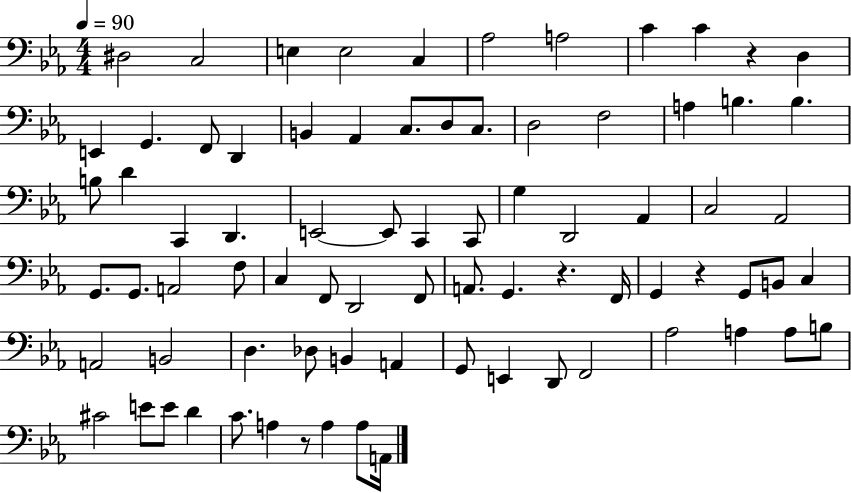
{
  \clef bass
  \numericTimeSignature
  \time 4/4
  \key ees \major
  \tempo 4 = 90
  dis2 c2 | e4 e2 c4 | aes2 a2 | c'4 c'4 r4 d4 | \break e,4 g,4. f,8 d,4 | b,4 aes,4 c8. d8 c8. | d2 f2 | a4 b4. b4. | \break b8 d'4 c,4 d,4. | e,2~ e,8 c,4 c,8 | g4 d,2 aes,4 | c2 aes,2 | \break g,8. g,8. a,2 f8 | c4 f,8 d,2 f,8 | a,8. g,4. r4. f,16 | g,4 r4 g,8 b,8 c4 | \break a,2 b,2 | d4. des8 b,4 a,4 | g,8 e,4 d,8 f,2 | aes2 a4 a8 b8 | \break cis'2 e'8 e'8 d'4 | c'8. a4 r8 a4 a8 a,16 | \bar "|."
}